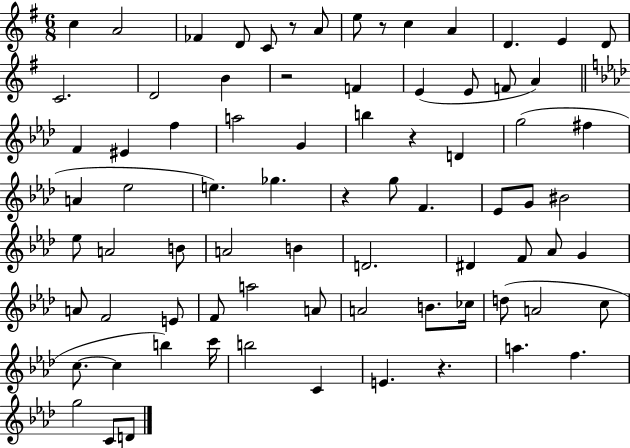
C5/q A4/h Fb4/q D4/e C4/e R/e A4/e E5/e R/e C5/q A4/q D4/q. E4/q D4/e C4/h. D4/h B4/q R/h F4/q E4/q E4/e F4/e A4/q F4/q E#4/q F5/q A5/h G4/q B5/q R/q D4/q G5/h F#5/q A4/q Eb5/h E5/q. Gb5/q. R/q G5/e F4/q. Eb4/e G4/e B#4/h Eb5/e A4/h B4/e A4/h B4/q D4/h. D#4/q F4/e Ab4/e G4/q A4/e F4/h E4/e F4/e A5/h A4/e A4/h B4/e. Cb5/s D5/e A4/h C5/e C5/e. C5/q B5/q C6/s B5/h C4/q E4/q. R/q. A5/q. F5/q. G5/h C4/e D4/e